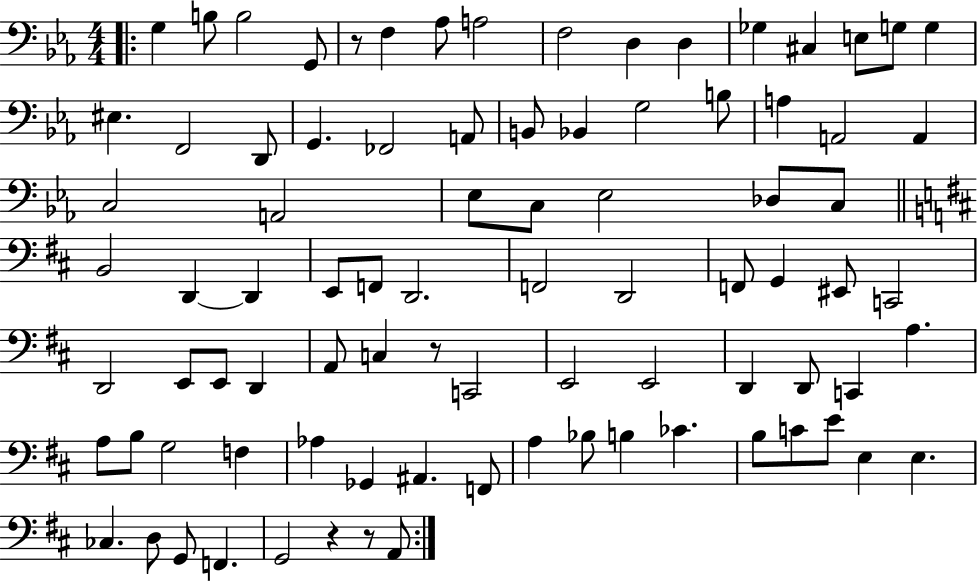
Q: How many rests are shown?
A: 4